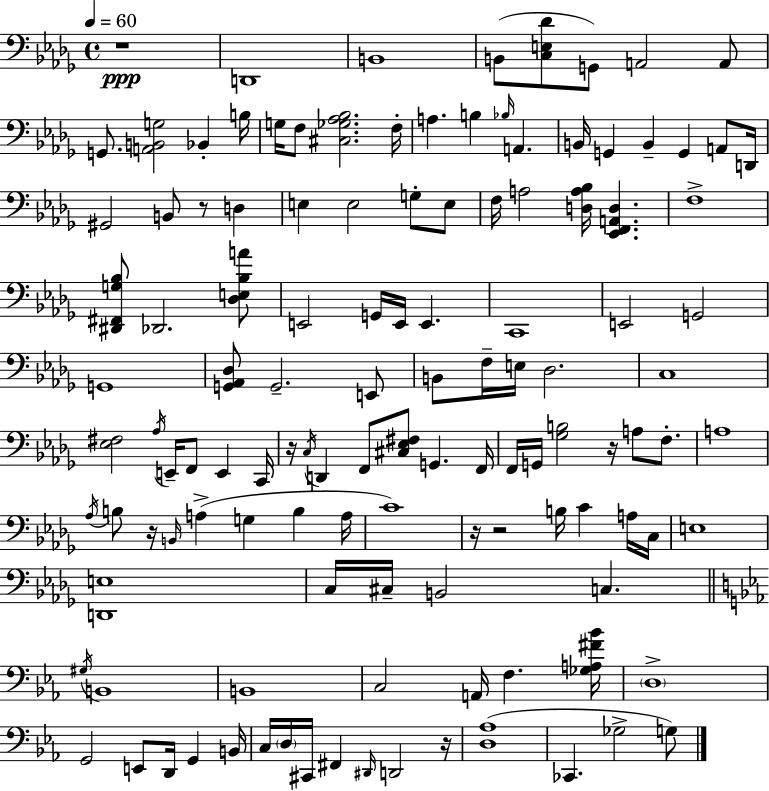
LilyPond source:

{
  \clef bass
  \time 4/4
  \defaultTimeSignature
  \key bes \minor
  \tempo 4 = 60
  r1\ppp | d,1 | b,1 | b,8( <c e des'>8 g,8) a,2 a,8 | \break g,8. <a, b, g>2 bes,4-. b16 | g16 f8 <cis ges aes bes>2. f16-. | a4. b4 \grace { bes16 } a,4. | b,16 g,4 b,4-- g,4 a,8 d,16 | \break gis,2 b,8 r8 d4 | e4 e2 g8-. e8 | f16 a2 <d a bes>16 <ees, f, a, d>4. | f1-> | \break <dis, fis, g bes>8 des,2. <des e bes a'>8 | e,2 g,16 e,16 e,4. | c,1 | e,2 g,2 | \break g,1 | <g, aes, des>8 g,2.-- e,8 | b,8 f16-- e16 des2. | c1 | \break <ees fis>2 \acciaccatura { aes16 } e,16-- f,8 e,4 c,16 | r16 \acciaccatura { c16 } d,4 f,8 <cis ees fis>8 g,4. f,16 | f,16 g,16 <ges b>2 r16 a8 f8.-. | a1 | \break \acciaccatura { aes16 } b8 r16 \grace { b,16 }( a4-> g4 b4 a16 | c'1) | r16 r2 b16 c'4 a16 c16 | e1 | \break <d, e>1 | c16 cis16-- b,2 c4. | \bar "||" \break \key c \minor \acciaccatura { gis16 } b,1 | b,1 | c2 a,16 f4. <ges a fis' bes'>16 | \parenthesize d1-> | \break g,2 e,8 d,16 g,4 b,16 | c16 \parenthesize d16 cis,16 fis,4 \grace { dis,16 } d,2 r16 | <d aes>1( | ces,4. ges2-> g8) | \break \bar "|."
}